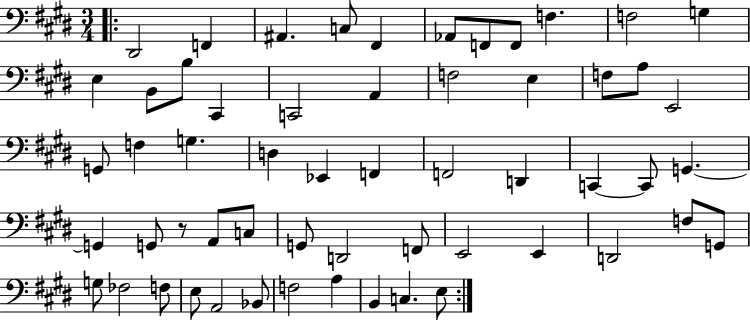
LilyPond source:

{
  \clef bass
  \numericTimeSignature
  \time 3/4
  \key e \major
  \repeat volta 2 { \bar ".|:" dis,2 f,4 | ais,4. c8 fis,4 | aes,8 f,8 f,8 f4. | f2 g4 | \break e4 b,8 b8 cis,4 | c,2 a,4 | f2 e4 | f8 a8 e,2 | \break g,8 f4 g4. | d4 ees,4 f,4 | f,2 d,4 | c,4~ c,8 g,4.~ | \break g,4 g,8 r8 a,8 c8 | g,8 d,2 f,8 | e,2 e,4 | d,2 f8 g,8 | \break g8 fes2 f8 | e8 a,2 bes,8 | f2 a4 | b,4 c4. e8 | \break }
}